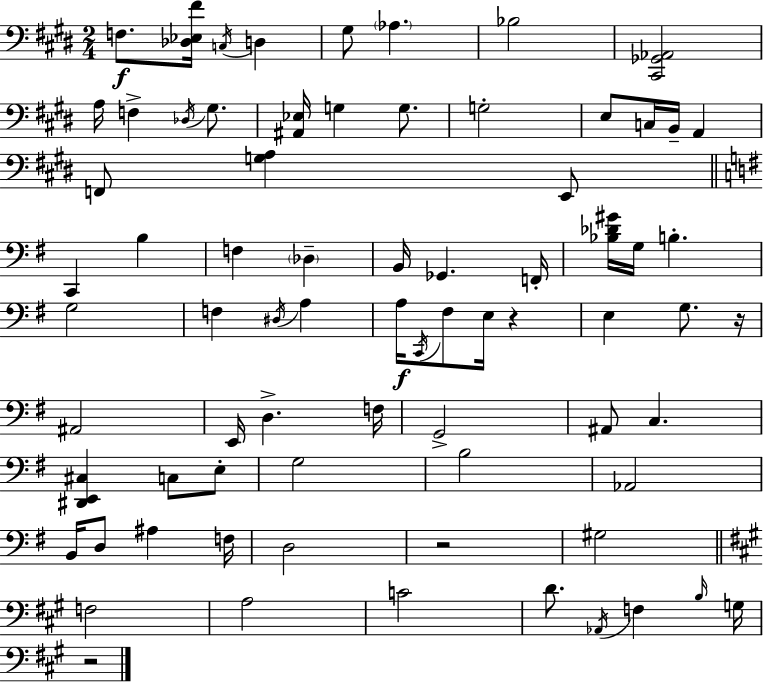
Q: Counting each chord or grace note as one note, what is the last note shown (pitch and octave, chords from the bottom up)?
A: G3